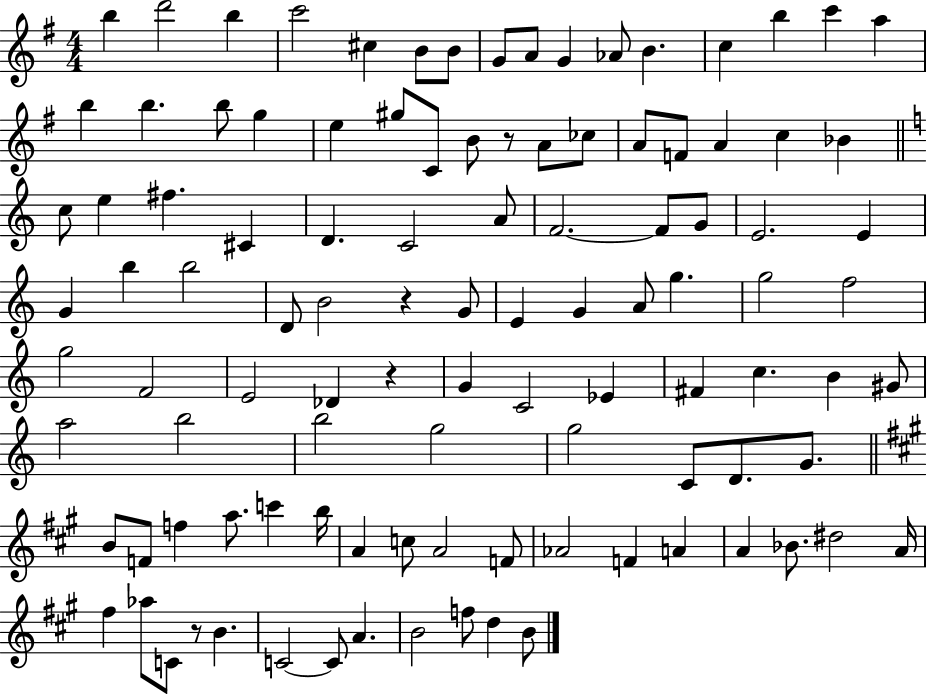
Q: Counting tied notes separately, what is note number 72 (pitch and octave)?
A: C4